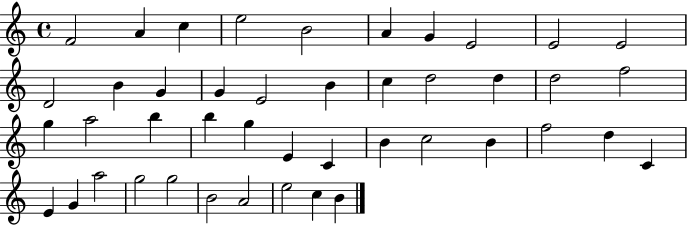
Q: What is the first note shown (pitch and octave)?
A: F4